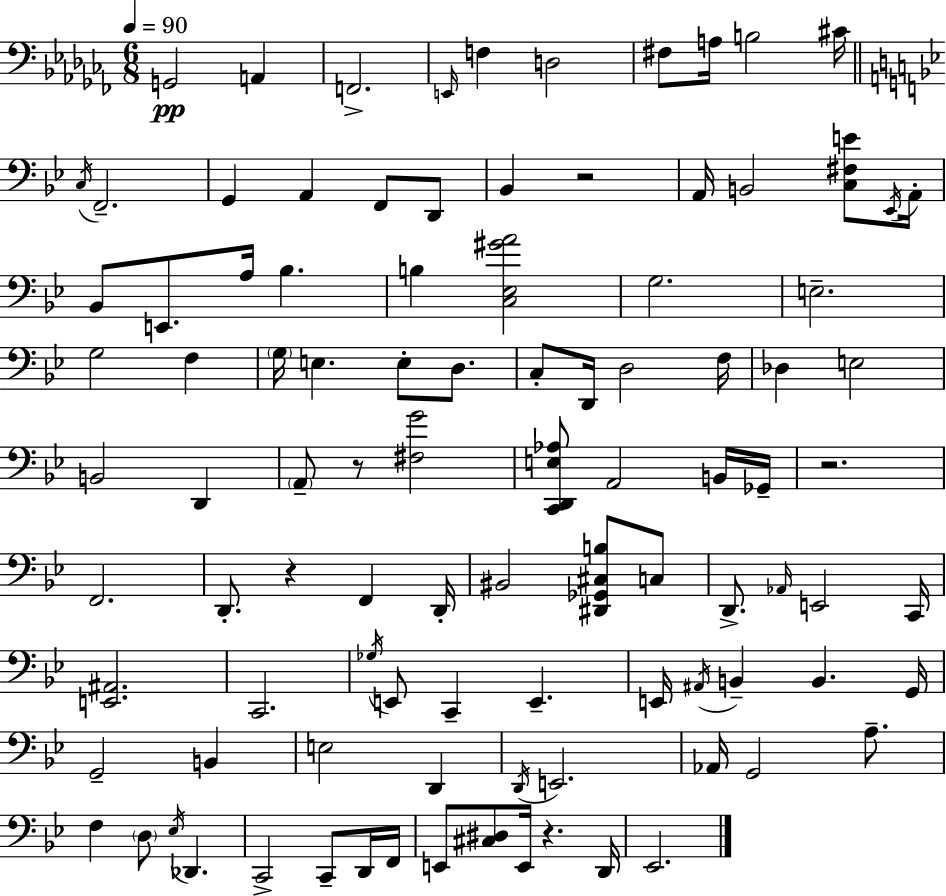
{
  \clef bass
  \numericTimeSignature
  \time 6/8
  \key aes \minor
  \tempo 4 = 90
  g,2\pp a,4 | f,2.-> | \grace { e,16 } f4 d2 | fis8 a16 b2 cis'16 | \break \bar "||" \break \key bes \major \acciaccatura { c16 } f,2.-- | g,4 a,4 f,8 d,8 | bes,4 r2 | a,16 b,2 <c fis e'>8 \acciaccatura { ees,16 } a,16-. | \break bes,8 e,8. a16 bes4. | b4 <c ees gis' a'>2 | g2. | e2.-- | \break g2 f4 | \parenthesize g16 e4. e8-. d8. | c8-. d,16 d2 f16 | des4 e2 | \break b,2 d,4 | \parenthesize a,8-- r8 <fis g'>2 | <c, d, e aes>8 a,2 b,16 ges,16-- | r2. | \break f,2. | d,8.-. r4 f,4 d,16-. | bis,2 <dis, ges, cis b>8 c8 | d,8.-> \grace { aes,16 } e,2 c,16 | \break <e, ais,>2. | c,2. | \acciaccatura { ges16 } e,8 c,4-- e,4.-- | e,16 \acciaccatura { ais,16 } b,4-- b,4. g,16 | \break g,2-- b,4 | e2 d,4 | \acciaccatura { d,16 } e,2. | aes,16 g,2 a8.-- | \break f4 \parenthesize d8 \acciaccatura { ees16 } des,4. | c,2-> c,8-- d,16 f,16 | e,8 <cis dis>8 e,16 r4. d,16 | ees,2. | \break \bar "|."
}